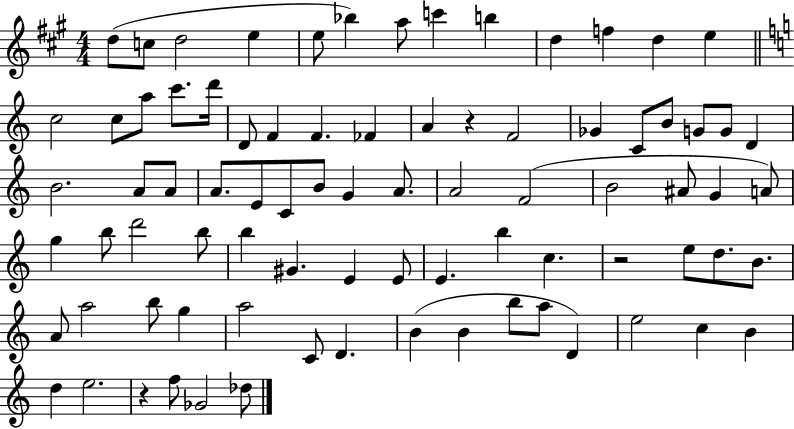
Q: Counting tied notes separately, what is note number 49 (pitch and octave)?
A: B5